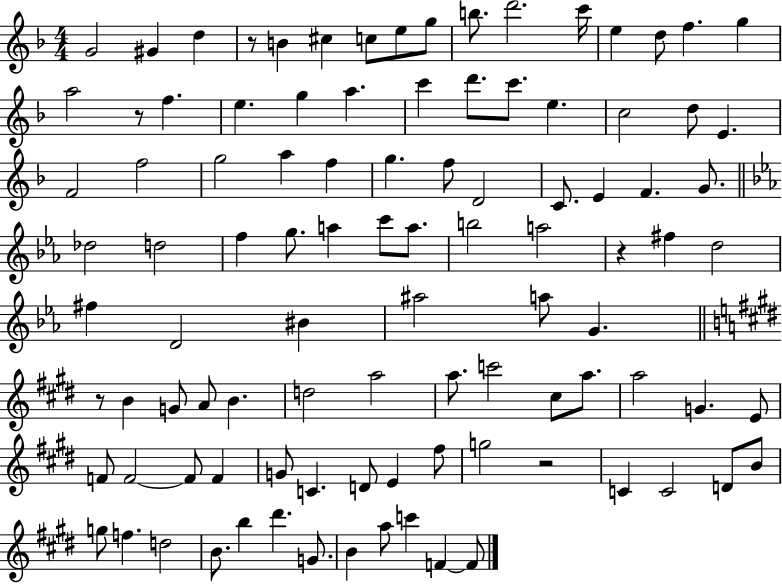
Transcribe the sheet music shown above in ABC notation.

X:1
T:
M:4/4
L:1/8
K:F
G4 ^G2 d2 | z =B2 ^c2 =c e g | =b3/2 d'6 c'/2 | e2 d f3 g2 |
a4 z f3 | e3 g2 a3 | c'2 d'3/2 c'3/2 e3 | c4 d E3 |
F4 f4 | g4 a2 f2 | g3 f D4 | C3/2 E2 F3 G3/2 ||
K:Eb
_d4 =d4 | f2 g3/2 =a2 c' =a3/2 | =b4 =a4 | z2 ^f2 d4 |
^f2 D4 ^B2 | ^a4 =a G3 ||
K:E
z B2 =G A B3 | =d4 a4 | a3/2 =c'4 ^c a3/2 | a4 =G3 E |
=F =F4- =F =F2 | =G =C3 =D E2 f | =g4 z4 | =C2 =C4 =D B |
=g =f3 =d4 | B3/2 b2 d'3 =G3/2 | B2 a =c'2 =F2- =F |]